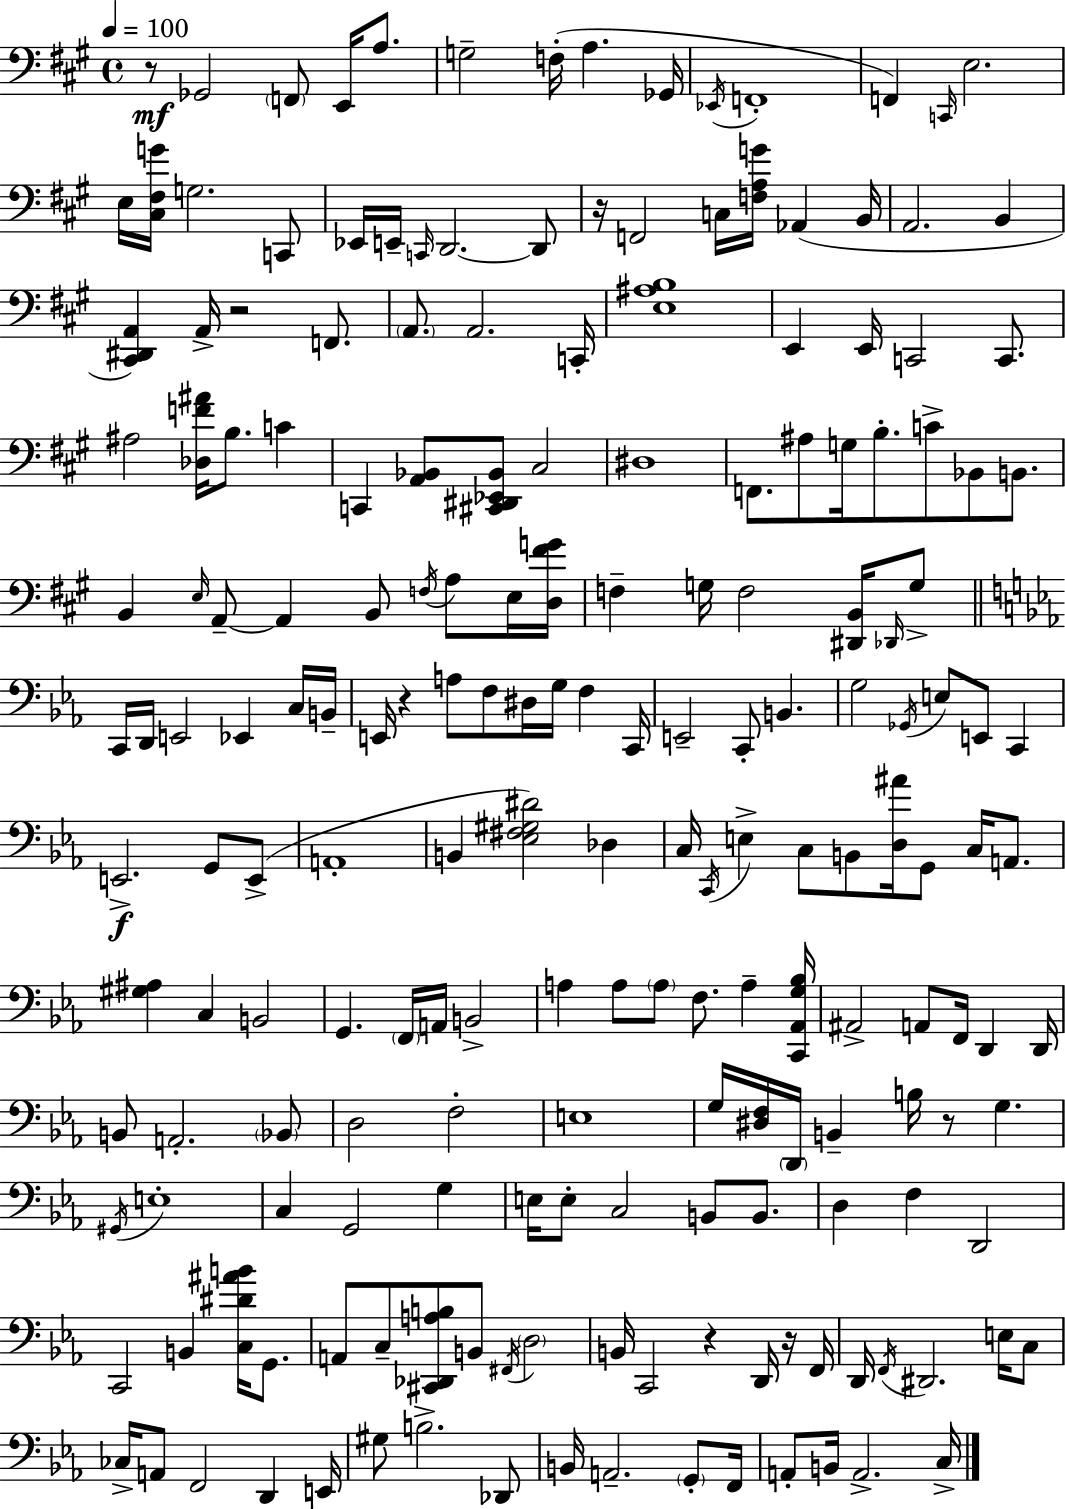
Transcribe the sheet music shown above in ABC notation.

X:1
T:
M:C
L:1/8
Q:1/4=100
K:A clef=bass
!mf!z _G,,4 =F,, E,,/2 A,3/2 | !tenuto!=G,4 (.=F,/2 A,3 _G,,/2 | {/_E,,/2} .=F,,8 | =F,,2) {=C,,/2} E,6 |
E,/2 [C,F,=G]/2 =G,6 =C,, | _E,,/2 !tenuto!=E,,/2 {=C,,/2} D,,6- D,, | z/2 =F,,4 =C,/2 [=F,A,=G]/2 (_A,,2 B,,/2 | A,,6 B,,2 |
[C,,^D,,A,,]2) !accent!A,,/2 z4 =F,,3/2 | A,,3/2 A,,6 .=C,,/2 | [E,^A,B,]8 | E,,2 E,,/2 =C,,4 =C,,3/2 |
^A,4 [_D,=F^A]/2 B,3/2 =C2 | =C,,2 [A,,_B,,] [^C,,^D,,_E,,_B,,] ^C,4 | ^D,8 | =F,,3/2 ^A, =G,/2 .B,3/2 !accent!=C _B,, =B,,3/2 |
B,,2 {E,/2} !tenuto!A,,- A,,2 B,, {/=F,/2} A, E,/2 [D,^F=G]/2 | !tenuto!=F,2 =G,/2 =F,4 [^D,,B,,]/2 {_D,,/2} !accent!=G, ||
K:Eb clef=bass
C,,/2 D,,/2 =E,,4 _E,,2 C,/2 !tenuto!=B,,/2 | =E,,/2 z2 =A, F, ^D,/2 G,/2 F,2 C,,/2 | !tenuto!=E,,4 .C,, =B,,3 | G,4 {/_G,,/2} =E, =E,, C,,2 |
!f!!accent!=E,,6 G,, (!accent!=E,, | .=A,,8 | =B,,2 [E,^F,^G,^D]4) _D,2 | C,/2 {/C,,/2} !accent!=E,2 C, =B,, [D,^A]/2 G,, C,/2 =A,,3/2 |
[^G,^A,]2 C,2 =B,,4 | G,,3 F,,/2 =A,,/2 !accent!=B,,4 | =A,2 =A, =A, F,3/2 !tenuto!=A,2 [C,,_A,,G,B,]/2 | !accent!^A,,4 =A,, F,,/2 D,,2 D,,/2 |
=B,, .=A,,6 _B,, | D,4 .F,4 | =E,8 | G,/2 [^D,F,]/2 =D,,/2 !tenuto!=B,,2 =B,/2 z G,3 |
{/^G,,/2} .=E,8 | C,2 G,,4 G,2 | =E,/2 .=E, C,4 =B,, =B,,3/2 | D,2 F,2 D,,4 |
C,,4 =B,,2 [C,^D^A=B]/2 G,,3/2 | =A,, !tenuto!C, [^C,,_D,,=A,=B,] =B,, {/^F,,/2} =D,4 | =B,,/2 C,,4 z2 D,,/2 z/2 F,,/2 | D,,/2 {/F,,/2} ^D,,6 =E,/2 C, |
!accent!_C,/2 =A,, F,,4 D,,2 =E,,/2 | ^G, !accent!=B,6 _D,, | =B,,/2 !tenuto!=A,,6 .G,, F,,/2 | .=A,, =B,,/2 !accent!=A,,6 !accent!C,/2 |]